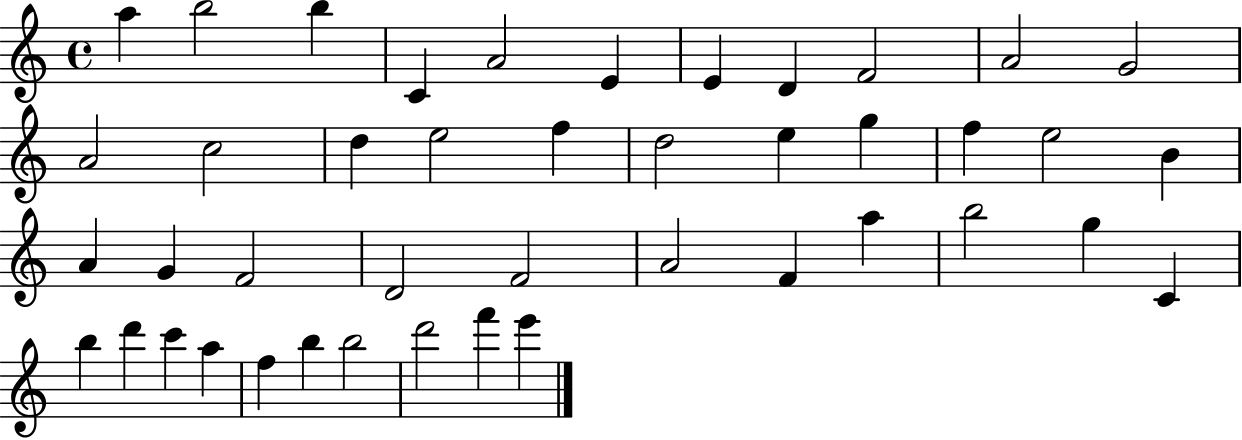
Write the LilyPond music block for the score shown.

{
  \clef treble
  \time 4/4
  \defaultTimeSignature
  \key c \major
  a''4 b''2 b''4 | c'4 a'2 e'4 | e'4 d'4 f'2 | a'2 g'2 | \break a'2 c''2 | d''4 e''2 f''4 | d''2 e''4 g''4 | f''4 e''2 b'4 | \break a'4 g'4 f'2 | d'2 f'2 | a'2 f'4 a''4 | b''2 g''4 c'4 | \break b''4 d'''4 c'''4 a''4 | f''4 b''4 b''2 | d'''2 f'''4 e'''4 | \bar "|."
}